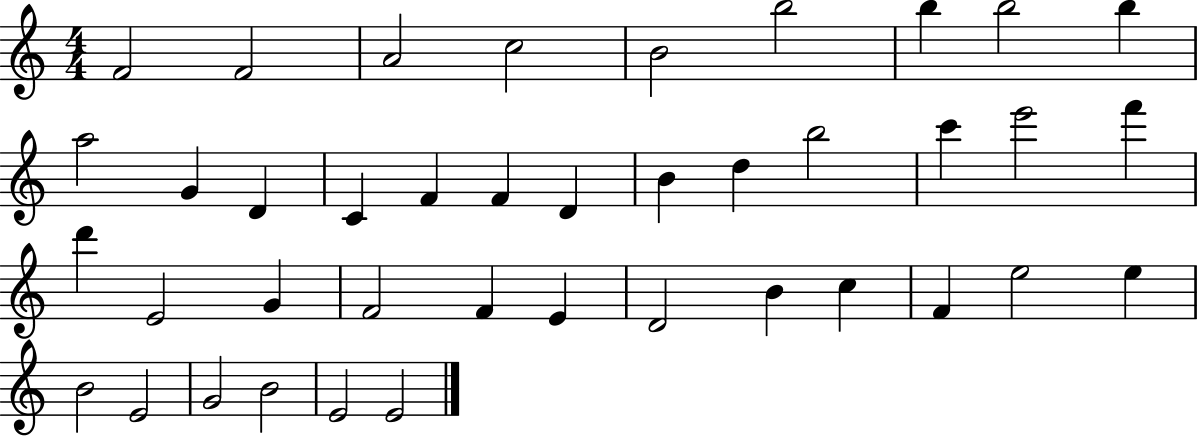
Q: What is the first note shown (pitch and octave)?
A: F4